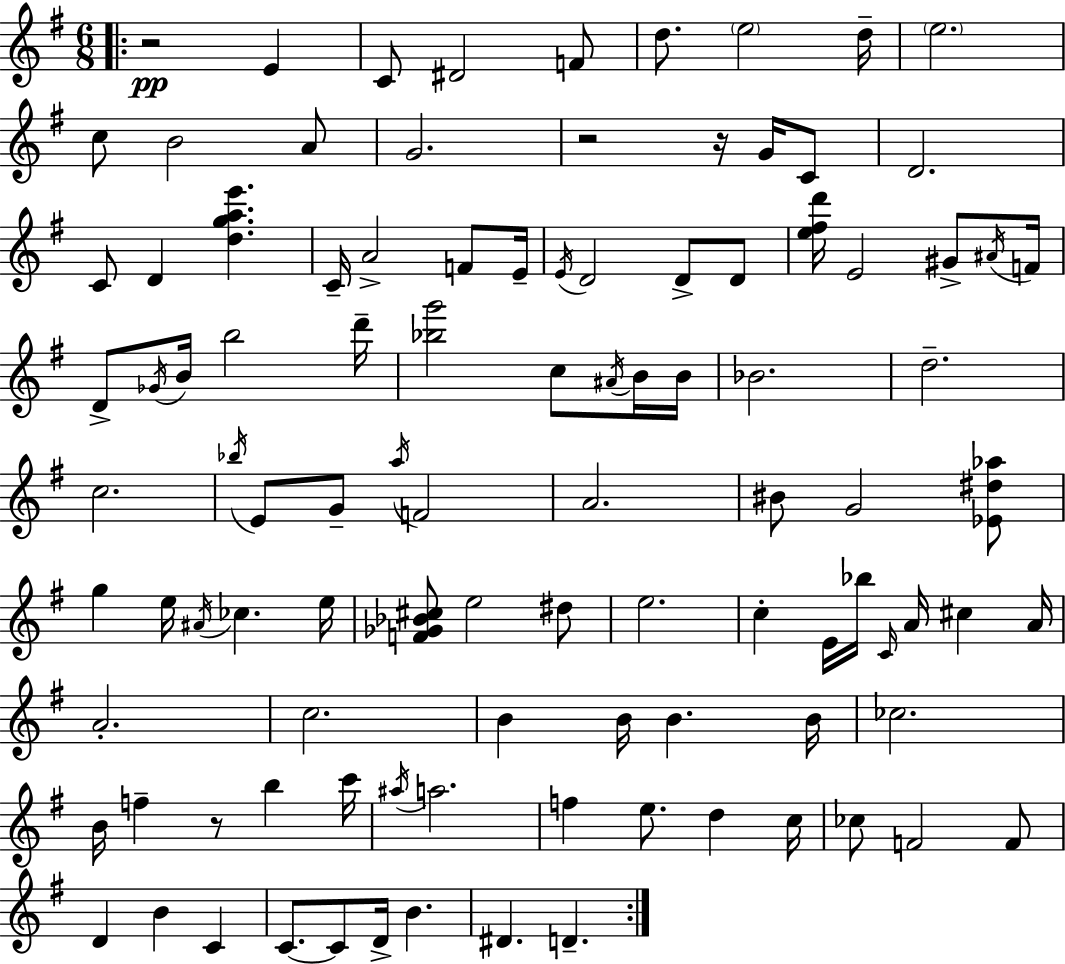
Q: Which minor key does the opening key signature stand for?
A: E minor